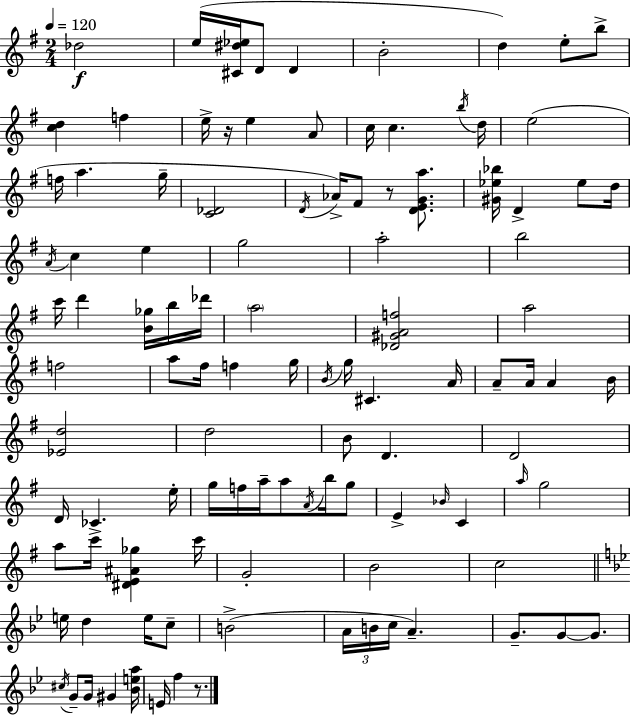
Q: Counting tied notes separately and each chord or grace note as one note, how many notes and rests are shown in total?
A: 107